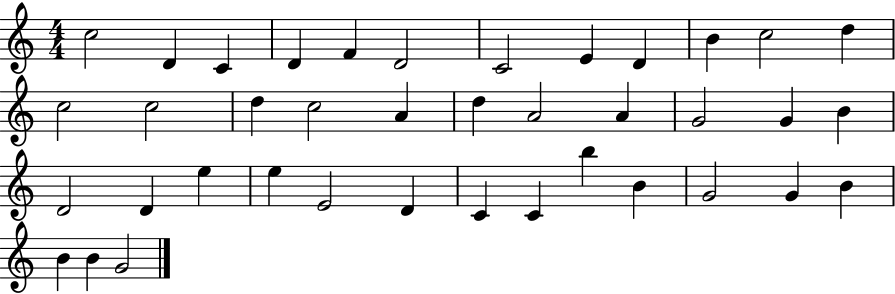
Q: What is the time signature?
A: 4/4